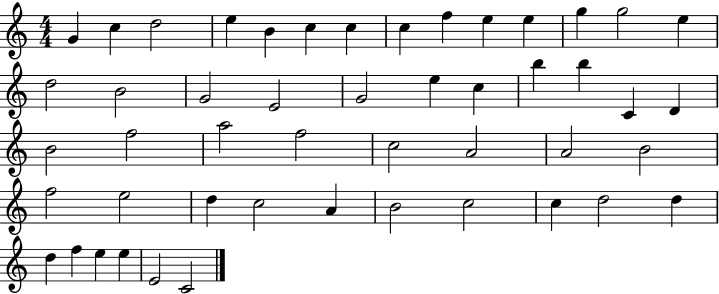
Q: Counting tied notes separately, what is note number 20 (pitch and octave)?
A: E5